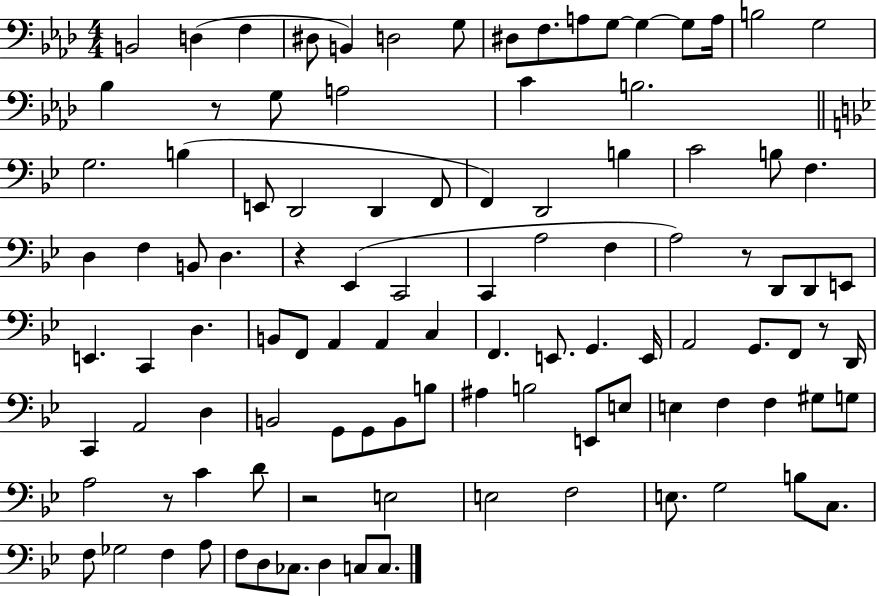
{
  \clef bass
  \numericTimeSignature
  \time 4/4
  \key aes \major
  b,2 d4( f4 | dis8 b,4) d2 g8 | dis8 f8. a8 g8~ g4~ g8 a16 | b2 g2 | \break bes4 r8 g8 a2 | c'4 b2. | \bar "||" \break \key g \minor g2. b4( | e,8 d,2 d,4 f,8 | f,4) d,2 b4 | c'2 b8 f4. | \break d4 f4 b,8 d4. | r4 ees,4( c,2 | c,4 a2 f4 | a2) r8 d,8 d,8 e,8 | \break e,4. c,4 d4. | b,8 f,8 a,4 a,4 c4 | f,4. e,8. g,4. e,16 | a,2 g,8. f,8 r8 d,16 | \break c,4 a,2 d4 | b,2 g,8 g,8 b,8 b8 | ais4 b2 e,8 e8 | e4 f4 f4 gis8 g8 | \break a2 r8 c'4 d'8 | r2 e2 | e2 f2 | e8. g2 b8 c8. | \break f8 ges2 f4 a8 | f8 d8 ces8. d4 c8 c8. | \bar "|."
}